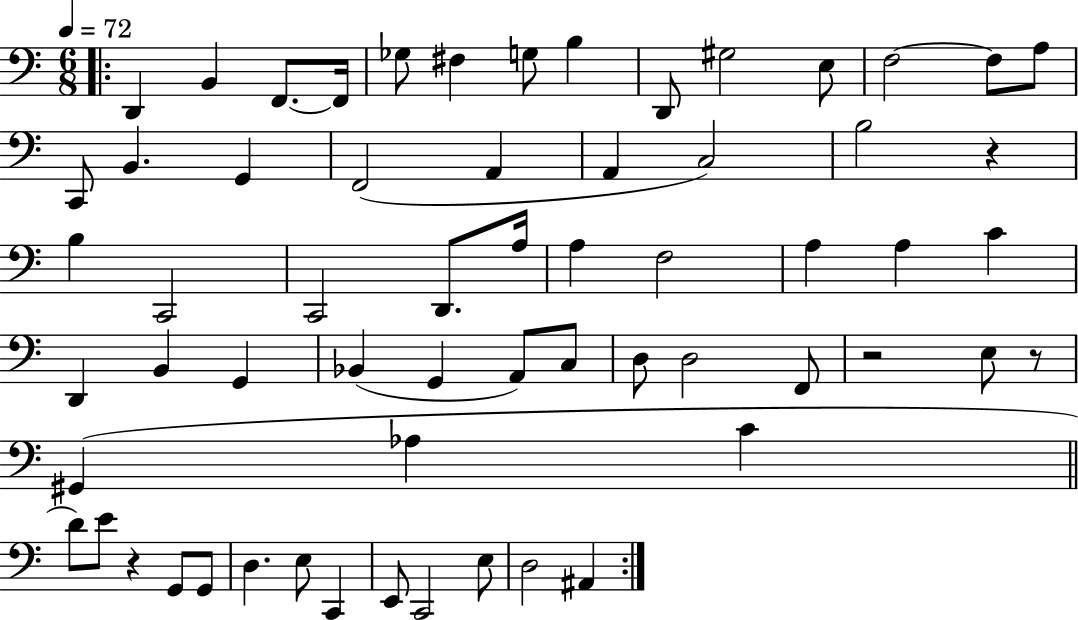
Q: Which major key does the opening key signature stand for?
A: C major